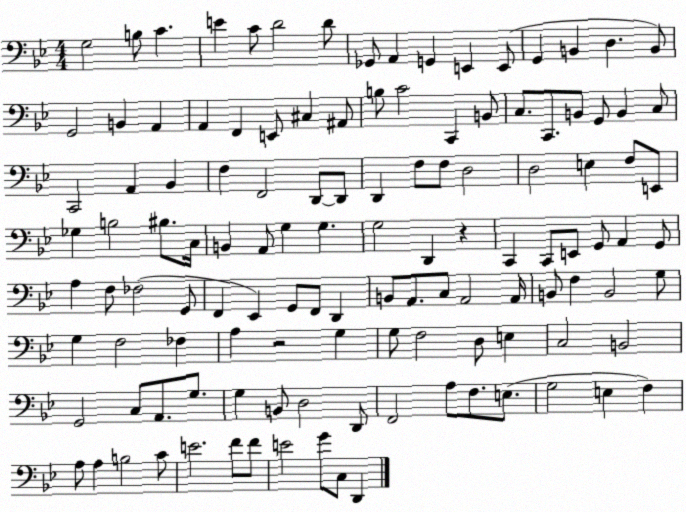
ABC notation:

X:1
T:
M:4/4
L:1/8
K:Bb clef=bass
G,4 =B, C3 | =E2 C D4 D | _G,, A,,2 =G,,2 =E,,2 (=E,, | G,,2 =B,,2 D,3 =B,,) |
G,,4 =B,,2 A,,2 | A,,2 F,,2 =E,, ^C,2 ^A,, | =B, C4 C,,2 =B,, | C,3/2 C,,3/2 =B,, G,, =B,,2 C, |
C,,4 A,,2 B,,2 | F,2 F,,4 D,,- D,, | D,,2 F, F, D,4 | D,4 =E,2 F, =E,, |
_G,2 =B,4 ^B,3/2 C,/2 | =B,,2 A,, G,2 G,3 | G,4 D,,2 z2 | C,,2 C,, =E,, G,, A,,2 G,, |
A,2 F, (_F,4 G,, | F,,2 E,,2) G,, F,, D,,2 | =B,, A,,3/2 C, A,,4 A,,/2 | =B,, F,2 =B,,4 G, |
G,2 F,4 _F,2 | A,2 z4 G,2 | G, F,4 D, =E,2 | C,4 =B,,4 |
G,,4 C, A,,3/2 G,3/2 | G,2 =B,, D,4 D,, | F,,4 A, F,3/2 (=E,3/2 | G,4 =E,2 F,2) |
A, A,2 =B,4 C | =E6 F F | =E4 G C, D,,2 |]